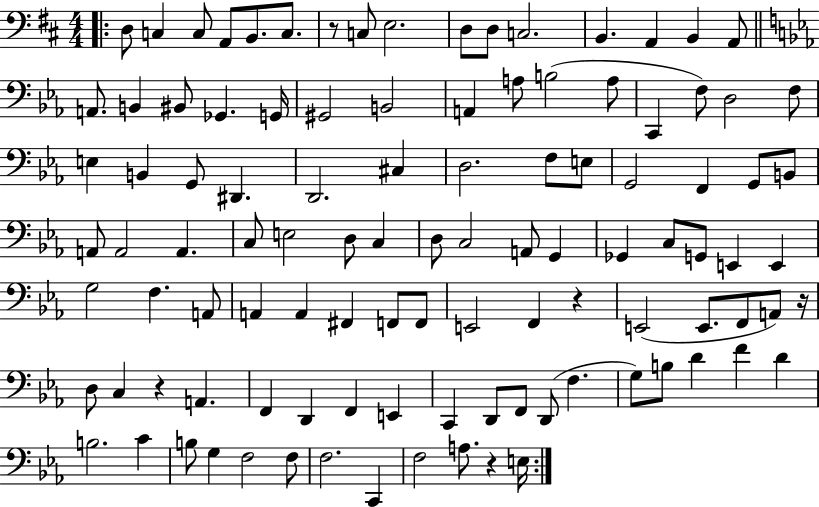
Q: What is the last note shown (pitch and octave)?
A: E3